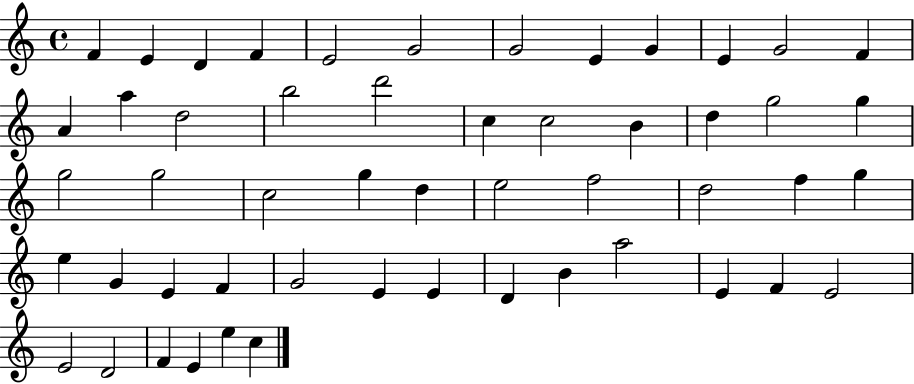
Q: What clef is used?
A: treble